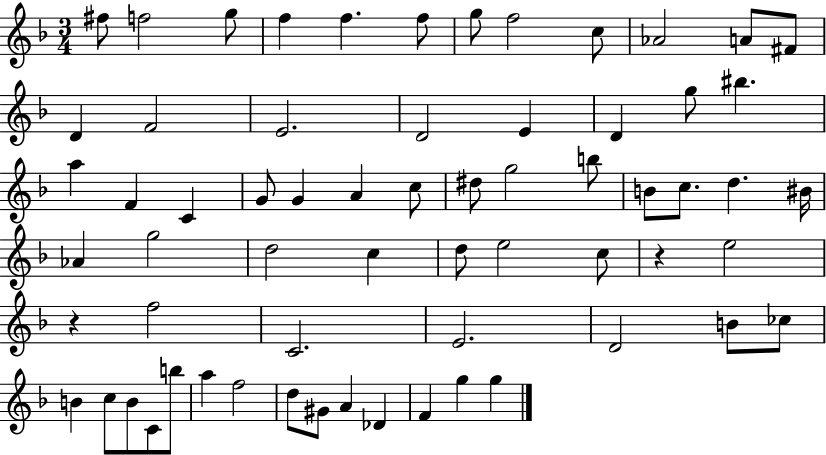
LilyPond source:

{
  \clef treble
  \numericTimeSignature
  \time 3/4
  \key f \major
  fis''8 f''2 g''8 | f''4 f''4. f''8 | g''8 f''2 c''8 | aes'2 a'8 fis'8 | \break d'4 f'2 | e'2. | d'2 e'4 | d'4 g''8 bis''4. | \break a''4 f'4 c'4 | g'8 g'4 a'4 c''8 | dis''8 g''2 b''8 | b'8 c''8. d''4. bis'16 | \break aes'4 g''2 | d''2 c''4 | d''8 e''2 c''8 | r4 e''2 | \break r4 f''2 | c'2. | e'2. | d'2 b'8 ces''8 | \break b'4 c''8 b'8 c'8 b''8 | a''4 f''2 | d''8 gis'8 a'4 des'4 | f'4 g''4 g''4 | \break \bar "|."
}